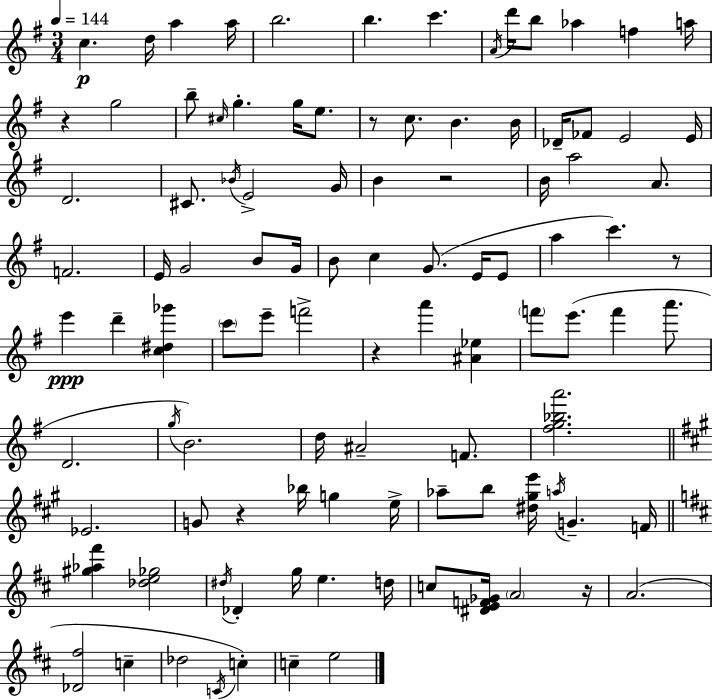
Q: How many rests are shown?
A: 7